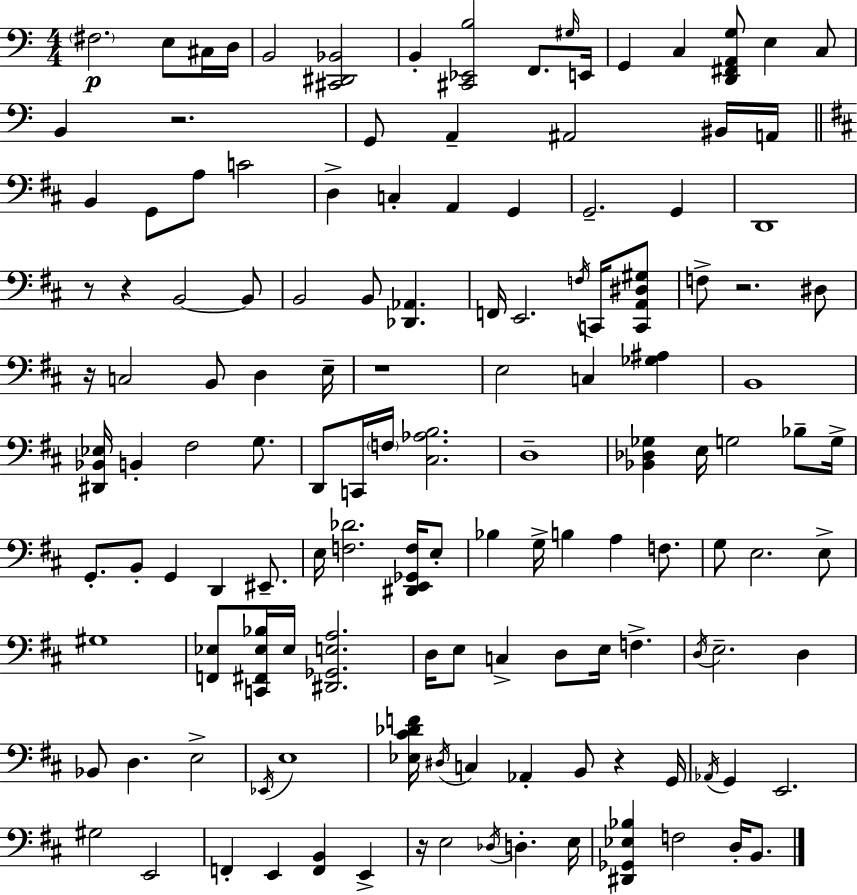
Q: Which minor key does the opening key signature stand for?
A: A minor